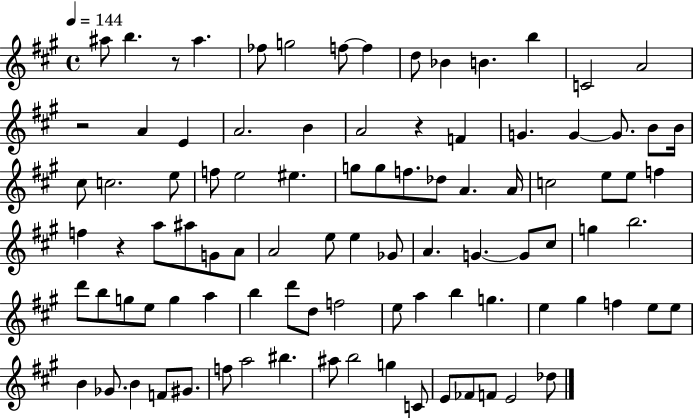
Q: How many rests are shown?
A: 4